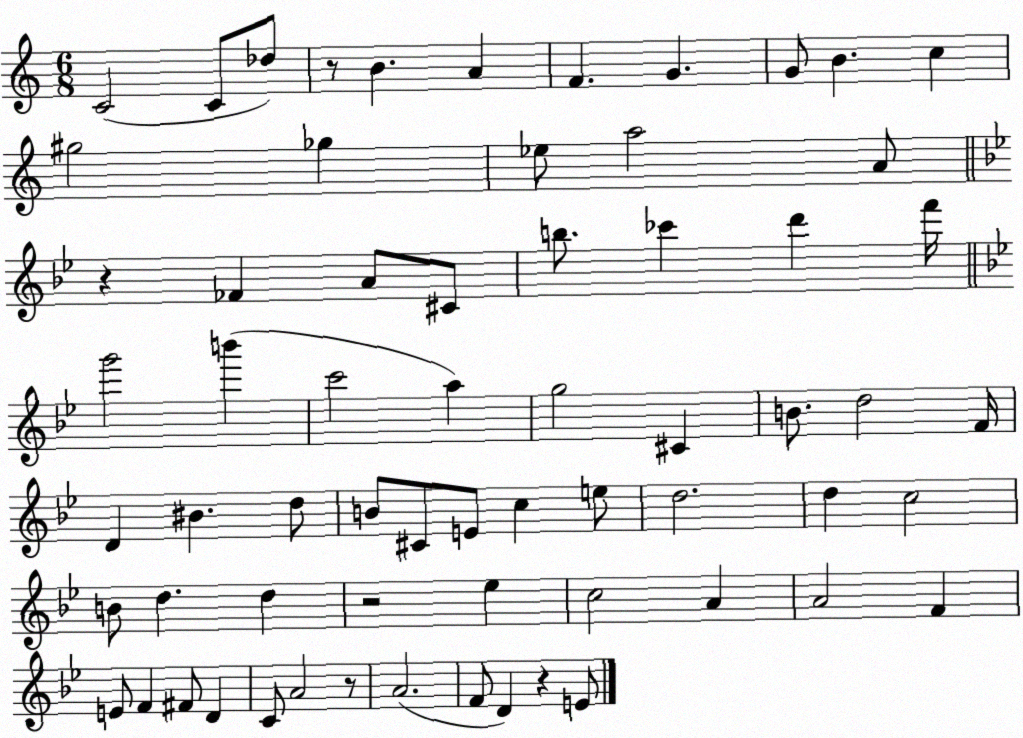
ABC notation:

X:1
T:
M:6/8
L:1/8
K:C
(C4 C _d) | z B3 A2 | F3 G3 | G B3 c2 |
^g4 _g2 | _e a4 A ||
K:Bb
z2 _F2 A ^C | =b3/2 _c'2 d'2 f'/2 ||
K:Bb
g'4 (=b'2 | c'4 a2) | g4 ^C2 | =B3/2 d4 F/2 |
D2 ^B3 d | =B ^C =E =c2 =e | d6 | d2 c4 |
=B d3 d2 | z4 e2 | c4 A2 | A4 F2 |
=E F2 ^F D2 | C A4 z | (A6 | F D2) z2 =E |]